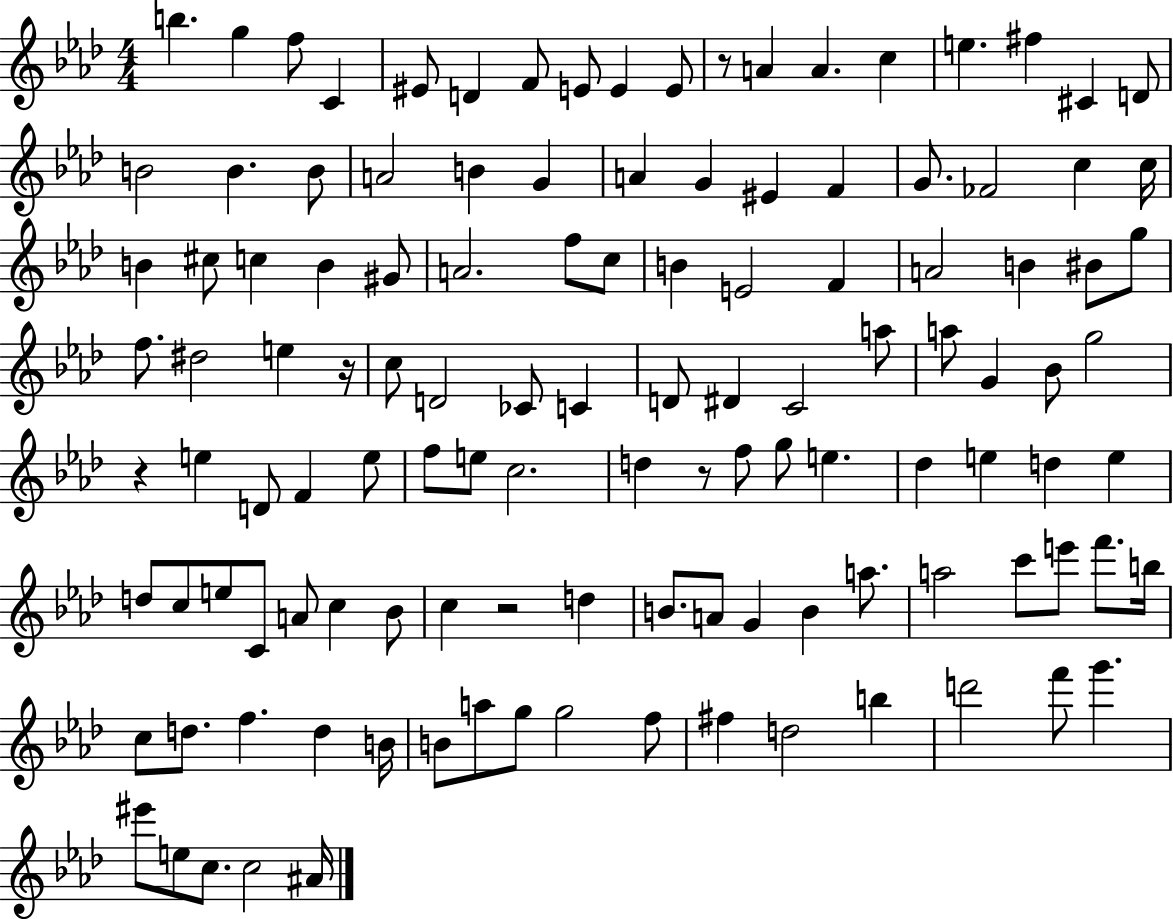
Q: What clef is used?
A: treble